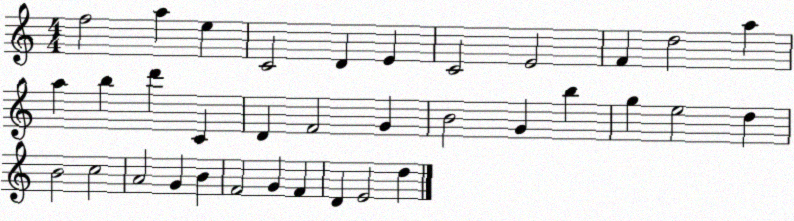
X:1
T:
M:4/4
L:1/8
K:C
f4 a2 e2 | C4 D2 E2 | C4 E4 | F2 d4 a2 |
a2 b2 d'2 C2 | D2 F4 G2 | B4 G2 b2 | g2 e4 d2 |
B4 c4 | A4 G2 B2 | F4 G2 F2 | D2 E4 d2 |]